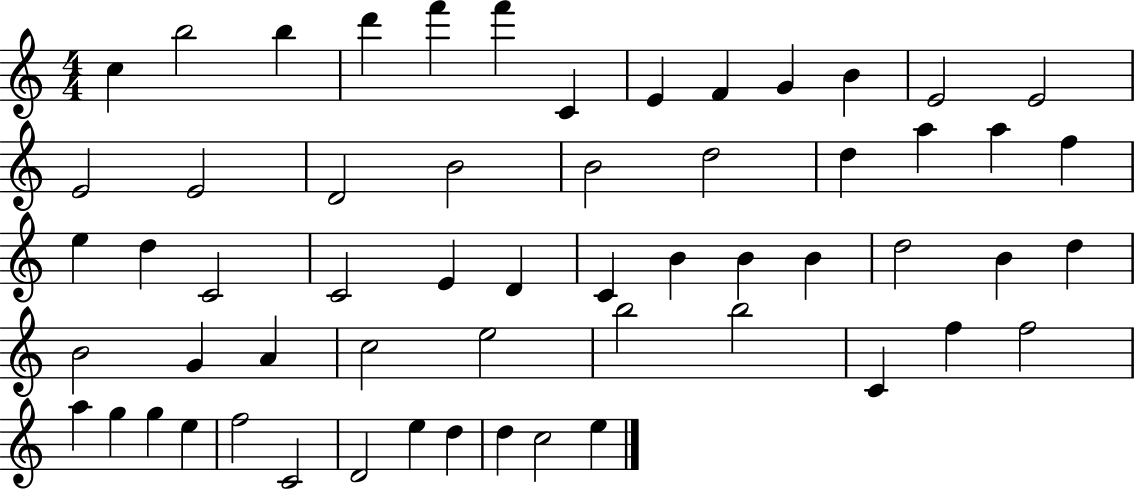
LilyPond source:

{
  \clef treble
  \numericTimeSignature
  \time 4/4
  \key c \major
  c''4 b''2 b''4 | d'''4 f'''4 f'''4 c'4 | e'4 f'4 g'4 b'4 | e'2 e'2 | \break e'2 e'2 | d'2 b'2 | b'2 d''2 | d''4 a''4 a''4 f''4 | \break e''4 d''4 c'2 | c'2 e'4 d'4 | c'4 b'4 b'4 b'4 | d''2 b'4 d''4 | \break b'2 g'4 a'4 | c''2 e''2 | b''2 b''2 | c'4 f''4 f''2 | \break a''4 g''4 g''4 e''4 | f''2 c'2 | d'2 e''4 d''4 | d''4 c''2 e''4 | \break \bar "|."
}